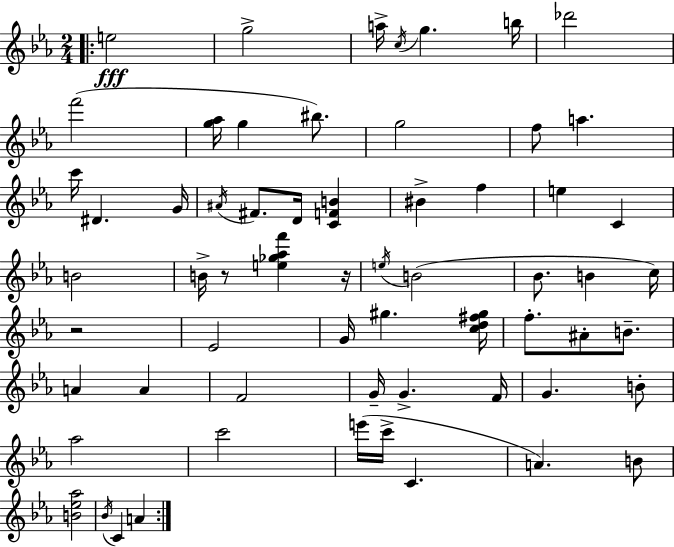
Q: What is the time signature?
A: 2/4